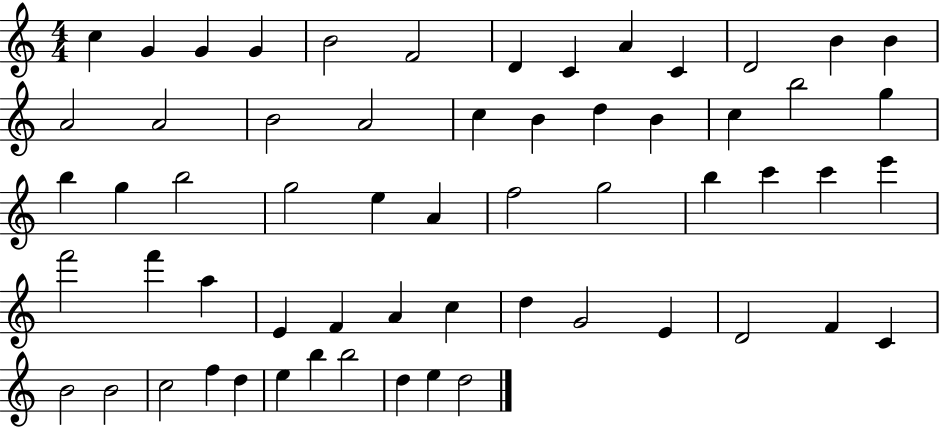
C5/q G4/q G4/q G4/q B4/h F4/h D4/q C4/q A4/q C4/q D4/h B4/q B4/q A4/h A4/h B4/h A4/h C5/q B4/q D5/q B4/q C5/q B5/h G5/q B5/q G5/q B5/h G5/h E5/q A4/q F5/h G5/h B5/q C6/q C6/q E6/q F6/h F6/q A5/q E4/q F4/q A4/q C5/q D5/q G4/h E4/q D4/h F4/q C4/q B4/h B4/h C5/h F5/q D5/q E5/q B5/q B5/h D5/q E5/q D5/h